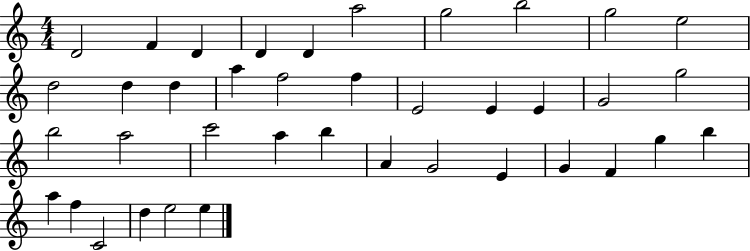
D4/h F4/q D4/q D4/q D4/q A5/h G5/h B5/h G5/h E5/h D5/h D5/q D5/q A5/q F5/h F5/q E4/h E4/q E4/q G4/h G5/h B5/h A5/h C6/h A5/q B5/q A4/q G4/h E4/q G4/q F4/q G5/q B5/q A5/q F5/q C4/h D5/q E5/h E5/q